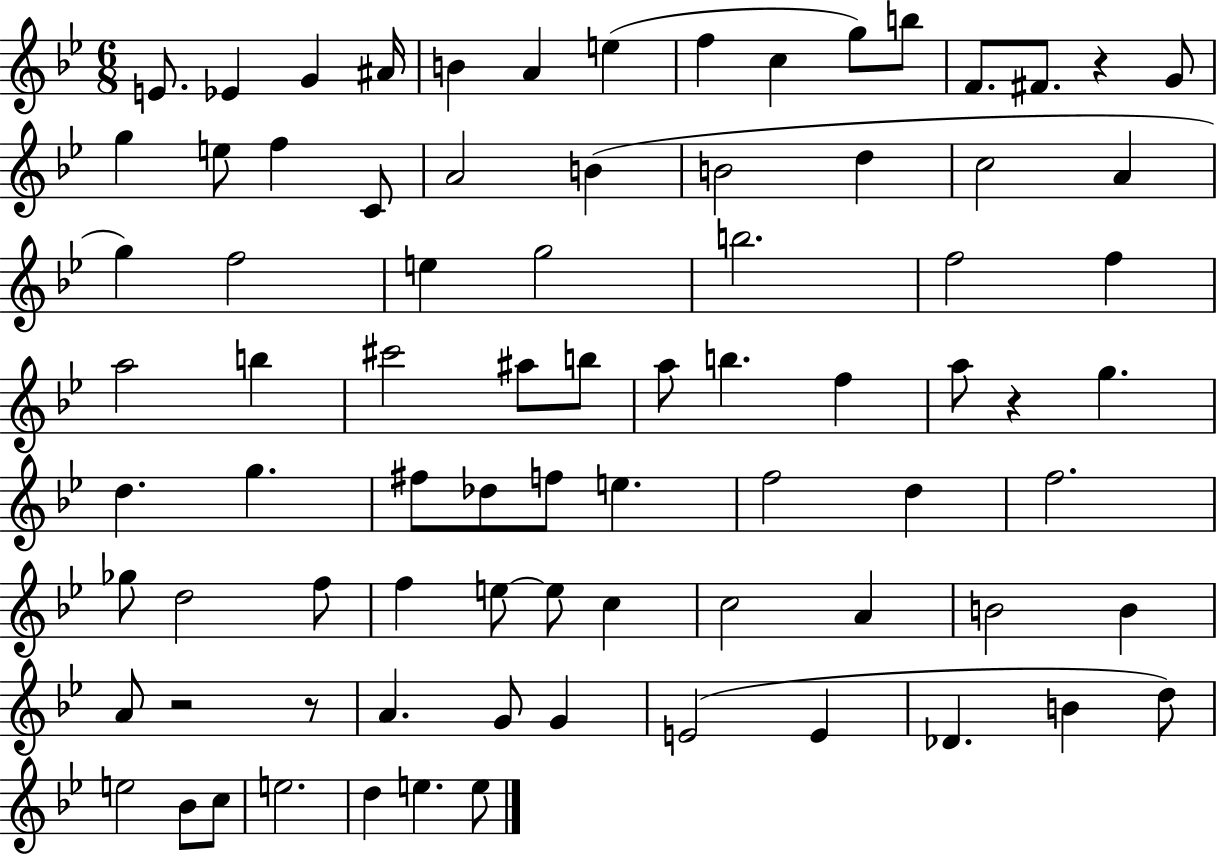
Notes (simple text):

E4/e. Eb4/q G4/q A#4/s B4/q A4/q E5/q F5/q C5/q G5/e B5/e F4/e. F#4/e. R/q G4/e G5/q E5/e F5/q C4/e A4/h B4/q B4/h D5/q C5/h A4/q G5/q F5/h E5/q G5/h B5/h. F5/h F5/q A5/h B5/q C#6/h A#5/e B5/e A5/e B5/q. F5/q A5/e R/q G5/q. D5/q. G5/q. F#5/e Db5/e F5/e E5/q. F5/h D5/q F5/h. Gb5/e D5/h F5/e F5/q E5/e E5/e C5/q C5/h A4/q B4/h B4/q A4/e R/h R/e A4/q. G4/e G4/q E4/h E4/q Db4/q. B4/q D5/e E5/h Bb4/e C5/e E5/h. D5/q E5/q. E5/e